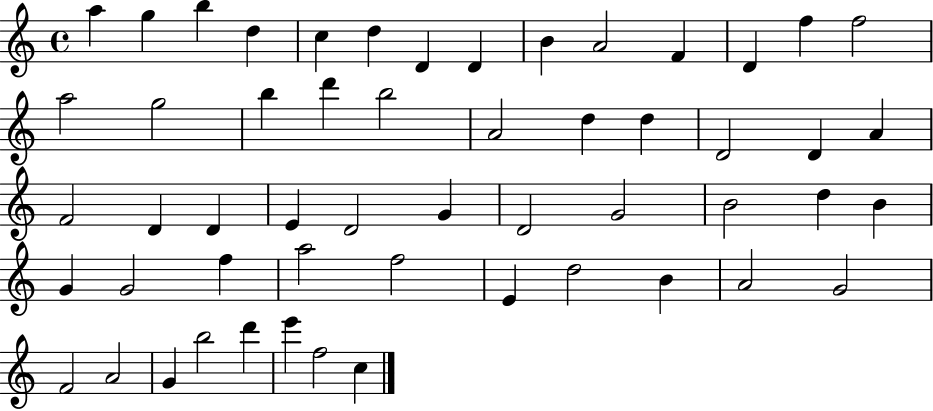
A5/q G5/q B5/q D5/q C5/q D5/q D4/q D4/q B4/q A4/h F4/q D4/q F5/q F5/h A5/h G5/h B5/q D6/q B5/h A4/h D5/q D5/q D4/h D4/q A4/q F4/h D4/q D4/q E4/q D4/h G4/q D4/h G4/h B4/h D5/q B4/q G4/q G4/h F5/q A5/h F5/h E4/q D5/h B4/q A4/h G4/h F4/h A4/h G4/q B5/h D6/q E6/q F5/h C5/q